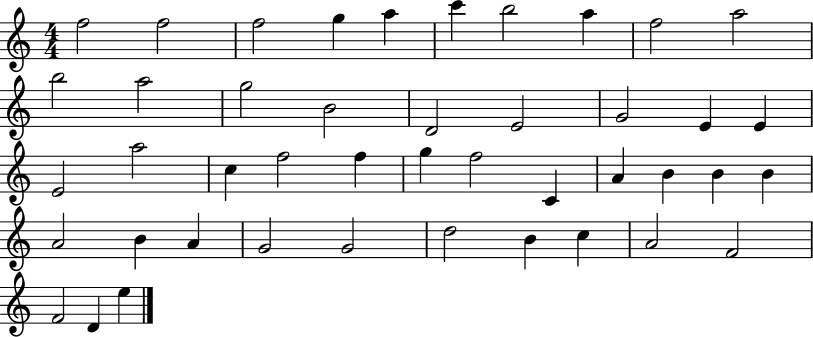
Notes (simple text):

F5/h F5/h F5/h G5/q A5/q C6/q B5/h A5/q F5/h A5/h B5/h A5/h G5/h B4/h D4/h E4/h G4/h E4/q E4/q E4/h A5/h C5/q F5/h F5/q G5/q F5/h C4/q A4/q B4/q B4/q B4/q A4/h B4/q A4/q G4/h G4/h D5/h B4/q C5/q A4/h F4/h F4/h D4/q E5/q